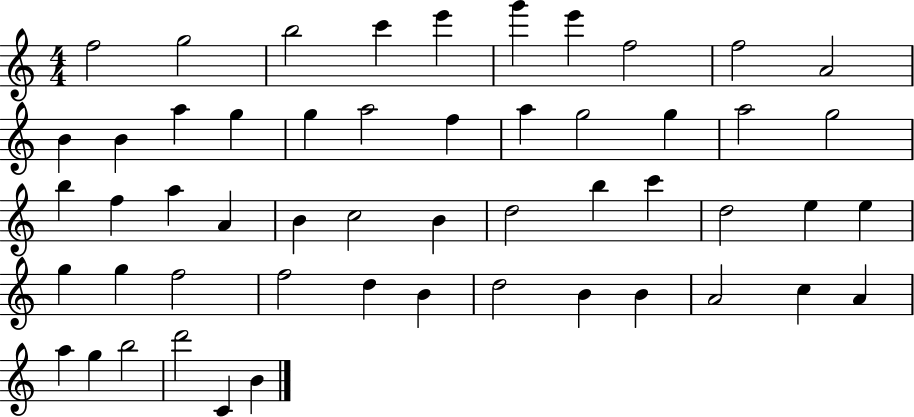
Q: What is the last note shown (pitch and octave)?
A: B4